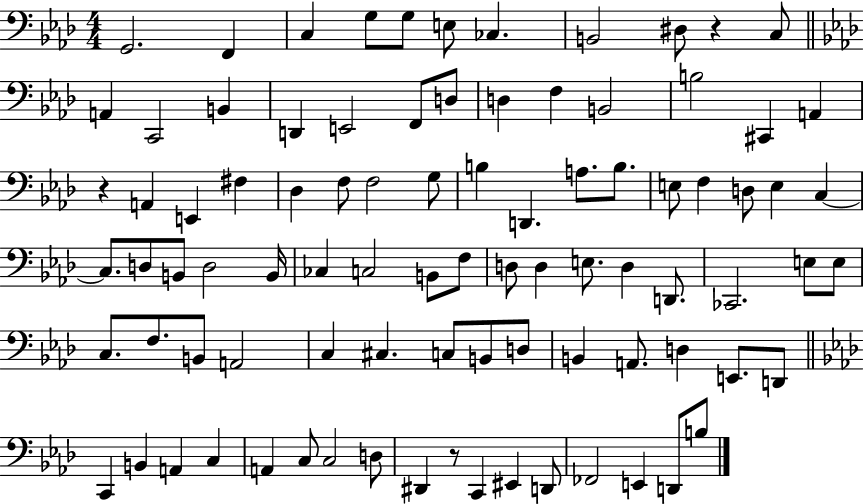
X:1
T:
M:4/4
L:1/8
K:Ab clef=bass
G,,6 F,,2 | C,2 G, G, =E, _C,3 | =B,,4 ^D, z2 C, ||
K:Ab clef=bass
=A,,2 C,,4 =B,,2 | =D,,2 =E,,4 F,, =D, | =D,2 F,2 =B,,4 | =B,4 ^C,,2 =A,,2 |
z2 =A,,2 =E,,2 ^F,2 | D,2 F, F,4 G, | =B,2 =D,,3 =A,3/2 =B,3/2 | =E, F,2 =D, =E,2 C,2- |
C,3/2 =D, =B,, =D,4 =B,,/2 | _C,2 =C,4 =B,, F, | =D, =D,2 =E,3/2 =D,2 =D,,3/2 | _C,,6 =E, =E, |
C,3/2 F,3/2 =B,, =A,,4 | C,2 ^C,3 =C, =B,, =D, | =B,,2 =A,,3/2 =D,2 =E,,3/2 =D,, ||
K:Fm clef=bass
C,,2 =B,,2 =A,,2 C,2 | =A,,2 C, C,4 =D, | ^D,,2 z C,,2 ^E,,2 =D,, | _F,,4 =E,,2 =D,, =B, |]